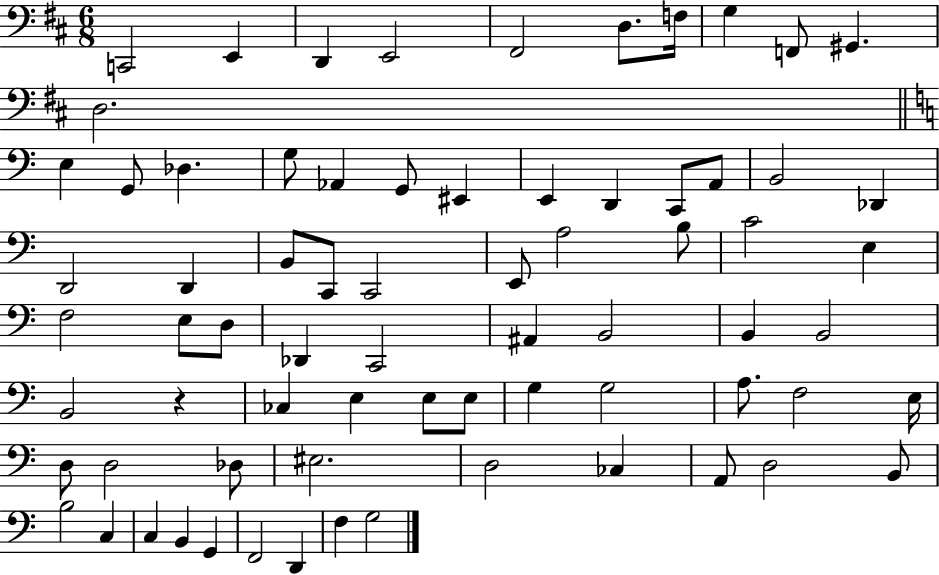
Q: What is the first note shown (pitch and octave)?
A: C2